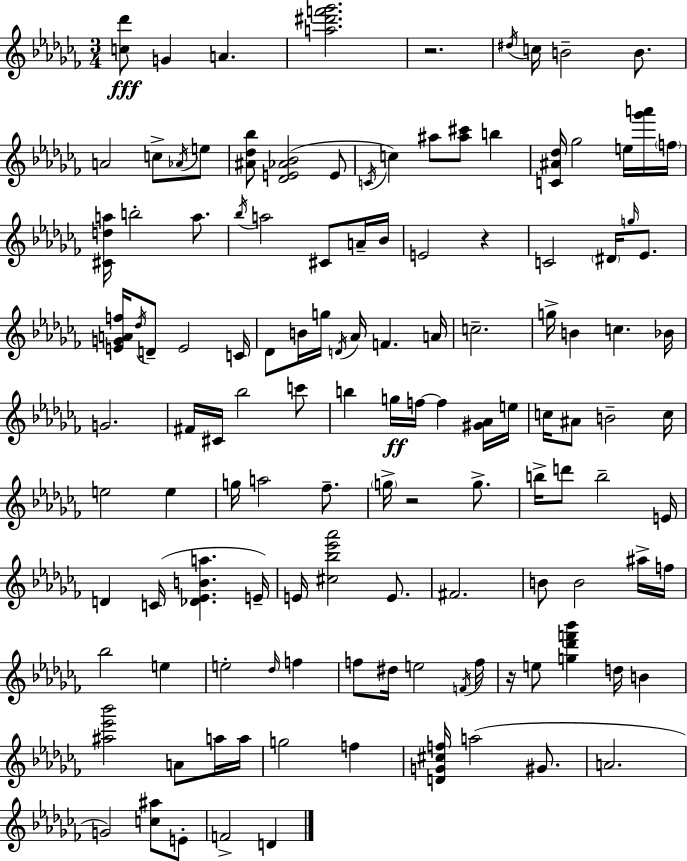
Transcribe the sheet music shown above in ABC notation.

X:1
T:
M:3/4
L:1/8
K:Abm
!fff![=cd'] =G2 =A3 | [=a^d'=f'g']6 | z6 | {/^d/2} =c/2 !tenuto!=B4 =B3/2 |
=A4 !accent!=c {/_A/2} =e | [^Adb] ([D=E_AB]4 =E | {/=C/2} =c2) ^a [^a^c'] =b2 | [=C^Ad]/2 g4 =e/2 [g'=a']/2 =f/2 |
[^C=d=a]/2 .=b4 =a3/2 | {/b/2} =a4 ^C !tenuto!=A/2 B/2 | =E4 z2 | =C4 ^D/2 {=g/2} E3/2 |
[=E=G=A=f]/2 {/d/2} !tenuto!=D =E4 =C/2 | D =B/2 =g/2 {/=D/2} A/2 =F3 =A/2 | !tenuto!=c6 | !accent!=g/2 =B2 =c3 _B/2 |
=G6 | ^F/2 ^C/2 b4 =c' | =b2 !ff!=g/2 =f/2- =f2 [^GA]/2 =e/2 | =c/2 ^A !tenuto!=B4 =c/2 |
=e4 =e2 | =g/2 =a4 !tenuto!f3/2 | !accent!=g/2 z4 !accent!=g3/2 | !accent!=b/2 =d' !tenuto!=b4 =E/2 |
=D2 (=C/2 [_DE=B=a]3 !tenuto!=E/2) | =E/2 [^cb_e'a']4 =E3/2 | ^F6 | =B =B4 !accent!^a/2 =f/2 |
b4 =e2 | .=e4 {d/2} =f2 | =f ^d/2 =e4 {/=F/2} =f/2 | z/2 =e [=gd'=f'b']2 =d/2 =B2 |
[^ae'b']4 =A =a/2 =a/2 | =g4 =f2 | [=D=G^c=f]/2 (=a4 ^G3/2 | =A6 |
=G4) [=c^a] .=E | !accent!=F4 =D2 |]